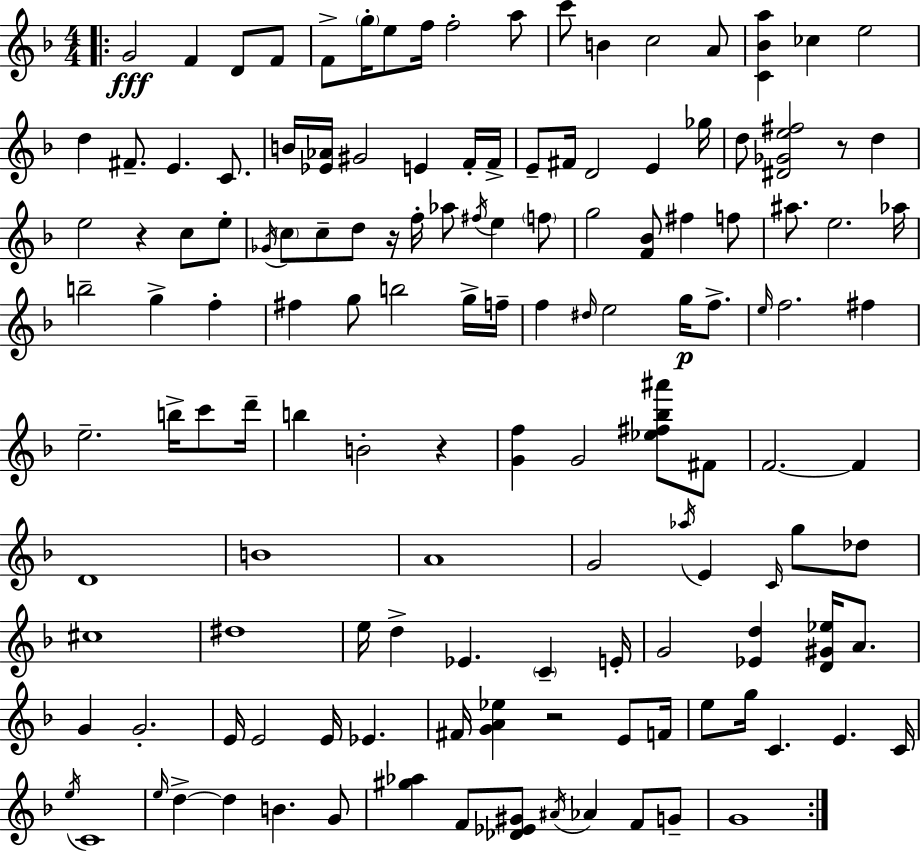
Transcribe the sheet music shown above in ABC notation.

X:1
T:
M:4/4
L:1/8
K:F
|: !fff!G4 F2 D F | !accent!F .g/2 e f/2 .f4 a | c' =B2 c4 A | [CBa]2 _c2 e4 |
d2 !tenuto!^F3/2 E3 C3/2 | =B/2 [_E_A]/2 ^G4 =E2 .F/2 !accent!F/2 | !tenuto!E ^F/2 D4 E2 _g/2 | d [^D_Ge^f]4 z =d2 |
e4 z2 c .e | {/_G/2} c !tenuto!c d z/2 .f/2 _a {/^f/2} e2 =f | g4 [FB] ^f2 =f | ^a3/2 e6 _a/2 |
!tenuto!=b4 !accent!g2 .f2 | ^f2 g =b4 !accent!g/2 !tenuto!=f/2 | f2 {^d/2} e4 !p!g/2 !accent!f3/2 | {e/2} f6 ^f2 |
!tenuto!e6 !accent!=b/2 c' !tenuto!d'/2 | =b2 .=B4 z2 | [Gf]2 G4 [_e^fb^a'] ^F | F6- F2 |
D8 | =B8 | A8 | G4 {/_a/2} E2 {C/2} g _d |
^c8 | ^d8 | e/2 !accent!d2 _E3 !tenuto!C2 .=E/2 | G4 [_Ed]2 [D^G_e]/2 A3/2 |
G2 .G6 | E/2 E4 E/2 _E3 | ^F/2 [GA_e]2 z4 =E =F/2 | e g/2 C3 E3 C/2 |
{/e/2} C8 | {e/2} !accent!d2- d2 =B3 G | [^g_a]2 F [_D_E^G] {/^A/2} _A2 F !tenuto!=G | G8 :|